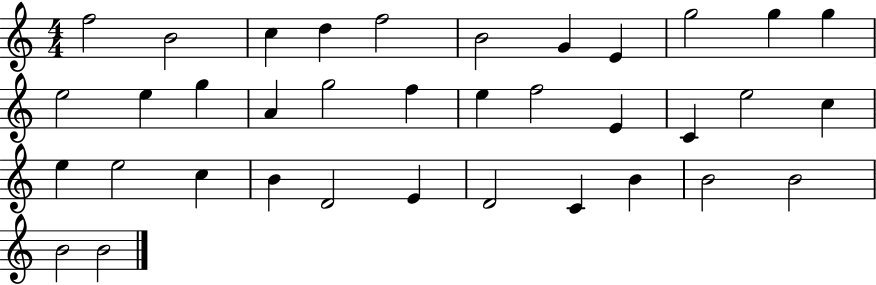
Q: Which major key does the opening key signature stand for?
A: C major